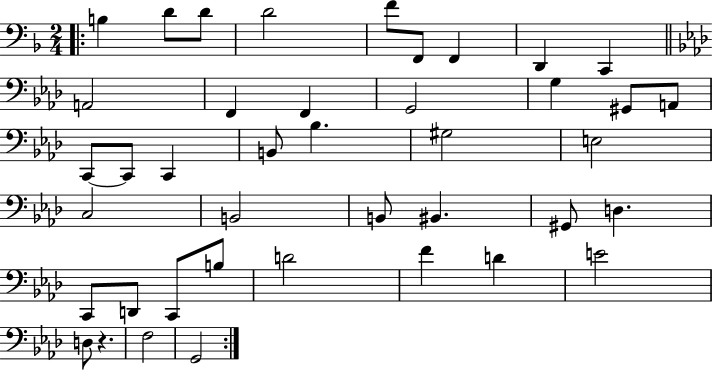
B3/q D4/e D4/e D4/h F4/e F2/e F2/q D2/q C2/q A2/h F2/q F2/q G2/h G3/q G#2/e A2/e C2/e C2/e C2/q B2/e Bb3/q. G#3/h E3/h C3/h B2/h B2/e B#2/q. G#2/e D3/q. C2/e D2/e C2/e B3/e D4/h F4/q D4/q E4/h D3/e R/q. F3/h G2/h